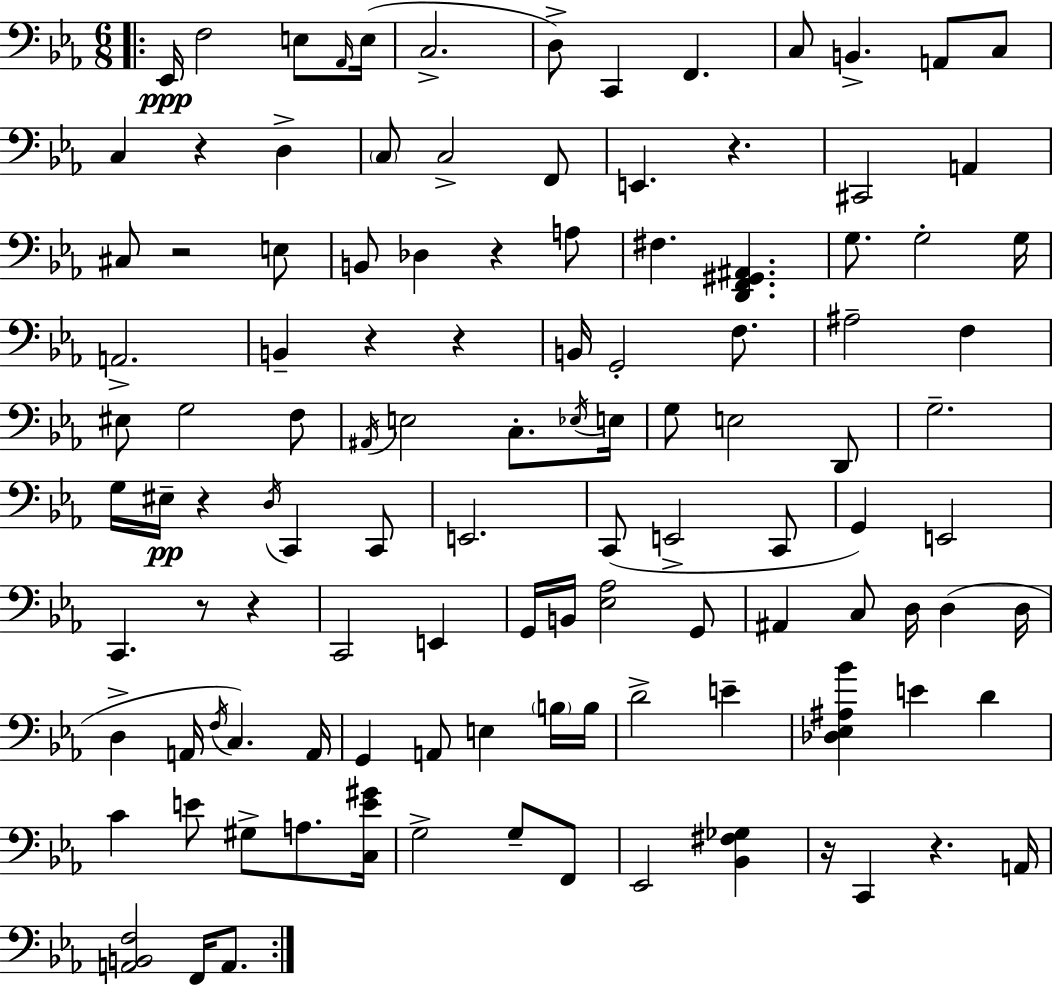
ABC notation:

X:1
T:
M:6/8
L:1/8
K:Cm clef=bass
|: !ppp!E,,/2 F,4 =E, {A,,/2} (=E,/2 | !accent!C,6 | !accent!D,) C,,2 F,,3 | C, !accent!=B,,3 =A,, C, |
C,2 z2 !accent!D,2 | C, !accent!C,4 F,, | =E,,3 z3 | ^C,,4 =A,,2 |
^C, z4 =E, | =B,, _D,2 z2 =A, | ^F,3 [D,,=F,,^G,,^A,,]3 | G,3/2 .G,4 G,/2 |
!accent!=A,,6 | !tenuto!=B,,2 z2 z2 | =B,,/2 .G,,4 F,3/2 | !tenuto!^A,4 F,2 |
^E, G,4 F, | {/^A,,/2} =E,4 .C,3/2 {/_E,/2} =E,/2 | G, =E,4 D,, | !tenuto!G,6 |
G,/2 !pp!!tenuto!^E,/2 z2 {/D,/2} C,,2 C,, | =E,,6 | (C,, !accent!=E,,4 C,, | G,,2) =E,,4 |
C,,3 z z2 | C,,4 =E,,2 | G,,/2 =B,,/2 [E,A,]4 G,, | ^A,,2 C, D,/2 (D,2 D,/2 |
!accent!D,2 =A,,/2 {/F,/2} C,3) =A,,/2 | G,,2 =A,, =E,2 =B,/2 =B,/2 | !accent!D4 !tenuto!=E2 | [_D,E,^A,B]2 =E2 =D2 |
C2 =E !accent!^G, =A,3/2 [C,=E^G]/2 | !accent!G,4 !tenuto!G, F,, | E,,4 [B,,^F,_G,]2 | z/2 C,,2 z3 =A,,/2 |
[=A,,=B,,F,]4 F,,/2 =A,,3/2 :|